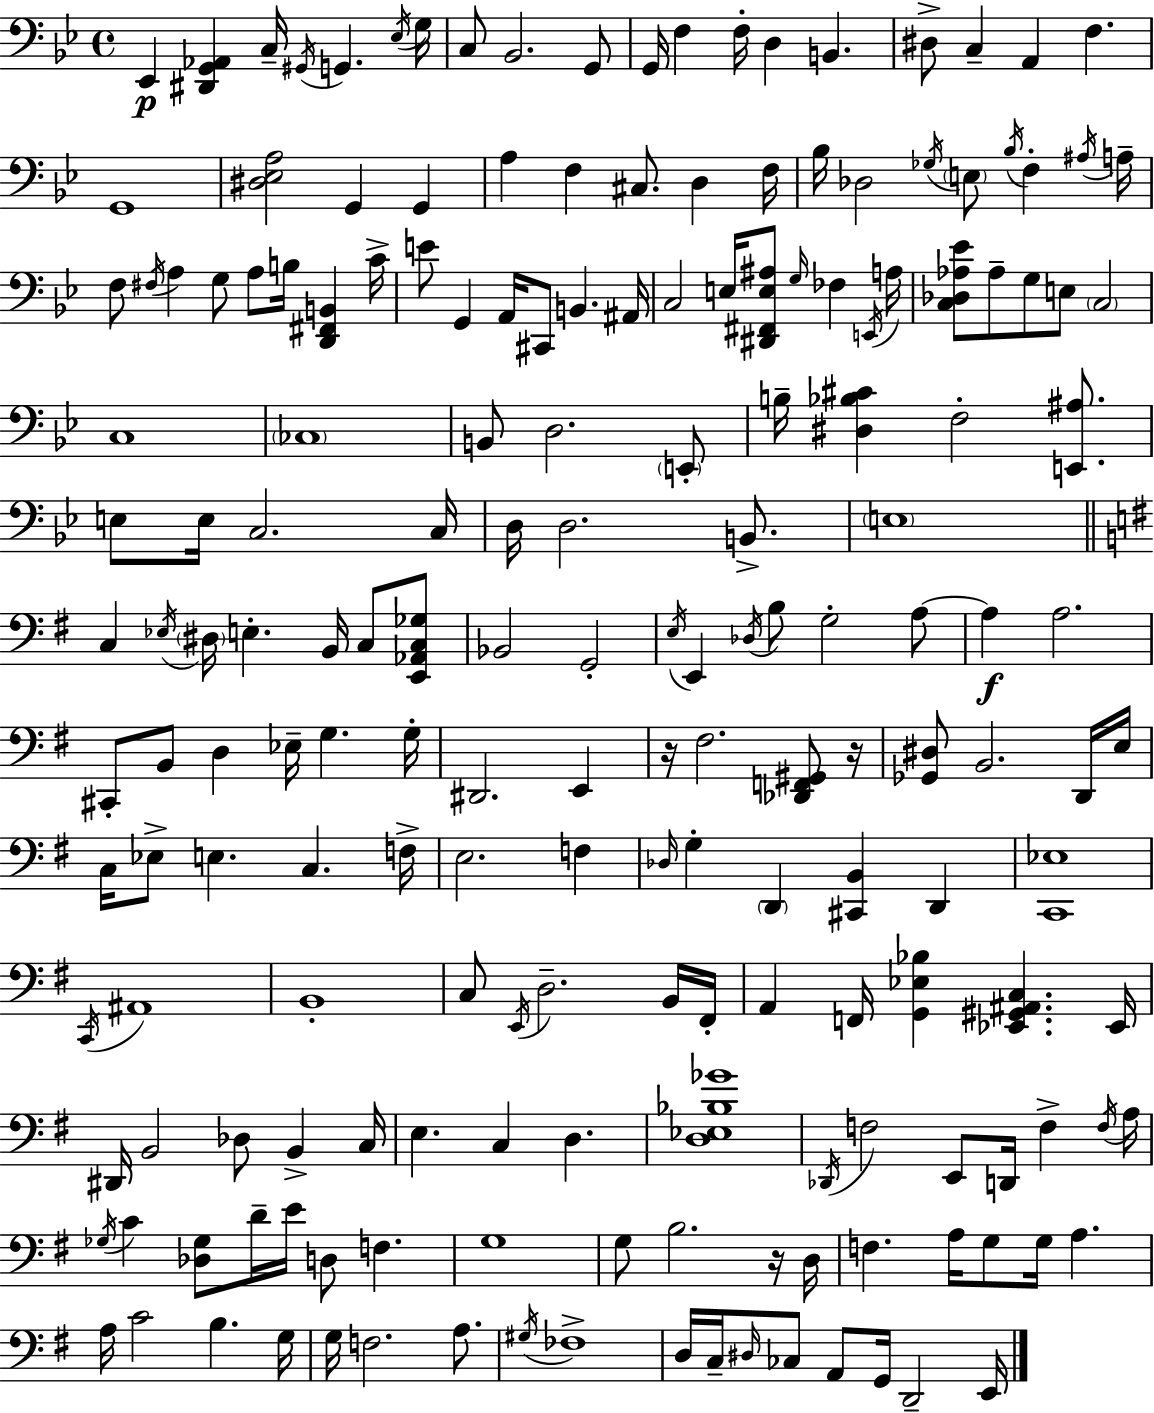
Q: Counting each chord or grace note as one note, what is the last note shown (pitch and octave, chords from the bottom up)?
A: E2